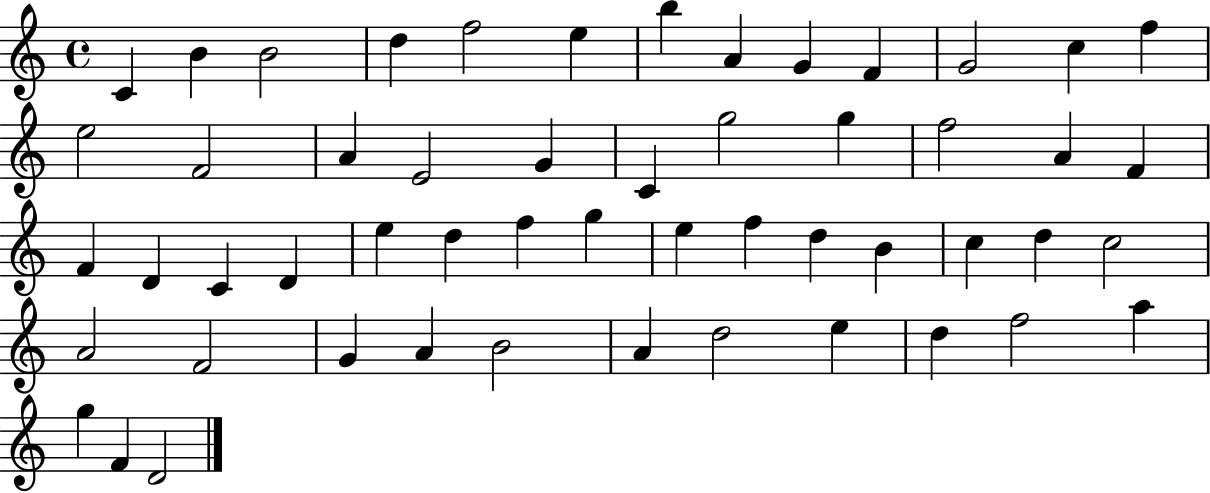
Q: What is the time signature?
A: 4/4